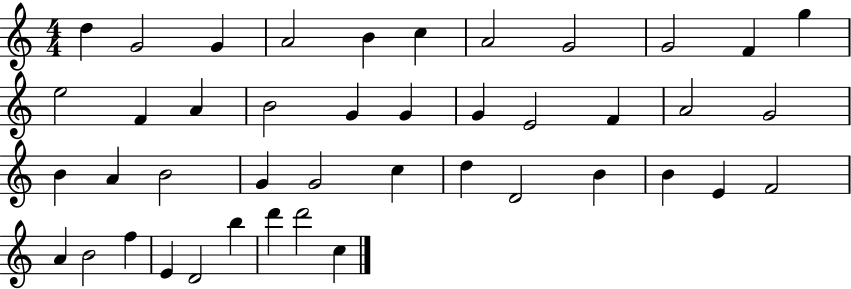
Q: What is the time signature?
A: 4/4